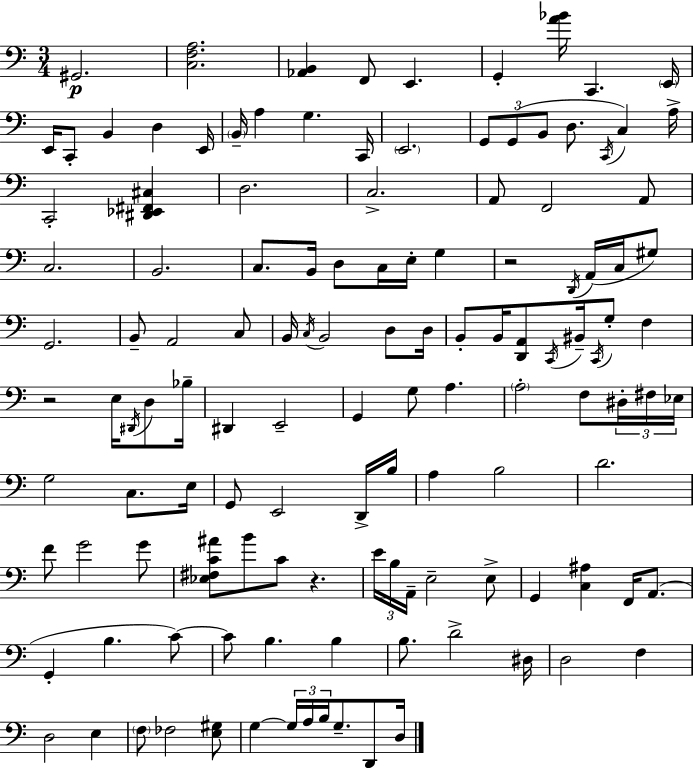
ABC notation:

X:1
T:
M:3/4
L:1/8
K:Am clef=bass
!p!^G,,6 | [C,F,A,]6 | [_A,,B,,]2 F,, E,,3 | .G,,2 [A_B]/2 C,,3 E,,/2 |
E,,/2 .C,, B,,2 D,2 E,,/2 | !tenuto!B,,/2 A,2 G,3 C,,/2 | E,,6 | (3G,, (G,, B,, D,3/2 {/C,,/2} C,2) !accent!A,/2 |
.C,,4 [^D,,_E,,^F,,^C,]2 | D,6 | !accent!C,6 | A,, F,,4 A,, |
C,6 | B,,6 | C,3/2 B,,/2 D, C,/2 .E,/2 G,2 | z4 {/D,,/2} (A,,/2 C,/2 ^G,) |
G,,6 | !tenuto!B,, A,,4 C, | B,,/2 {/C,/2} B,,4 D, D,/2 | .B,, B,,/2 [D,,A,,] {/C,,/2} !tenuto!^B,,/2 {/C,,/2} .G, F,2 |
z4 E,/2 {/^D,,/2} =D, !tenuto!_B,/2 | ^D,,2 !tenuto!E,,4 | G,,2 G, A,3 | .A,4 F, (3.^D,/2 ^F,/2 _E,/2 |
G,4 C,3/2 E,/2 | G,, E,,4 !accent!D,,/2 B,/2 | A,2 B,4 | D6 |
F G4 G | [_E,^F,C^A] B C z3 | (3E/2 B,/2 !tenuto!A,,/2 !tenuto!E,4 !accent!E, | G,,2 [C,^A,]2 F,,/2 (=A,,3/2 |
.G,,2 B,3 C-) | C B,3 B,2 | B,3/2 !accent!D4 ^D,/2 | D,4 F,2 |
D,4 E,2 | F, _F,4 [E,^G,] | G,2- (3G,/2 A,/2 B,/2 !tenuto!G,3/2 D,, D,/2 |]